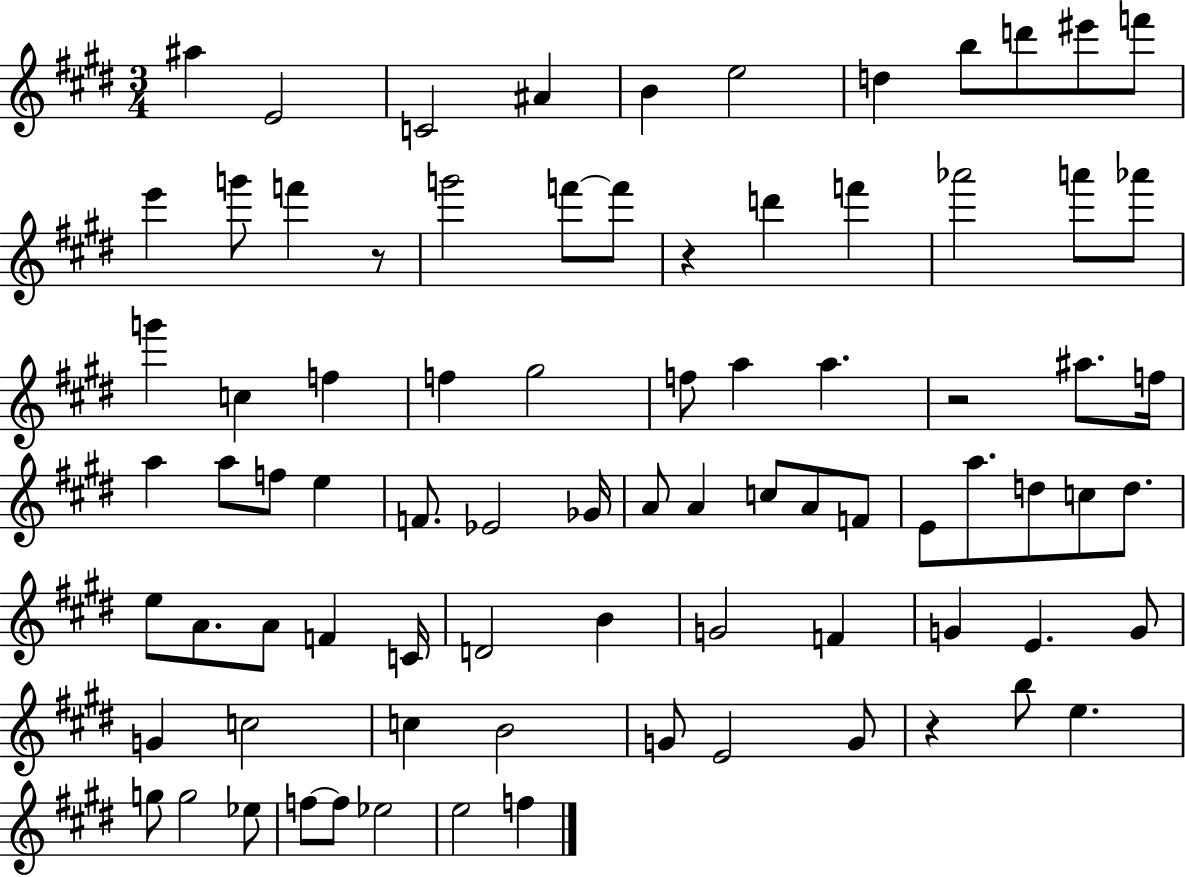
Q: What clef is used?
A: treble